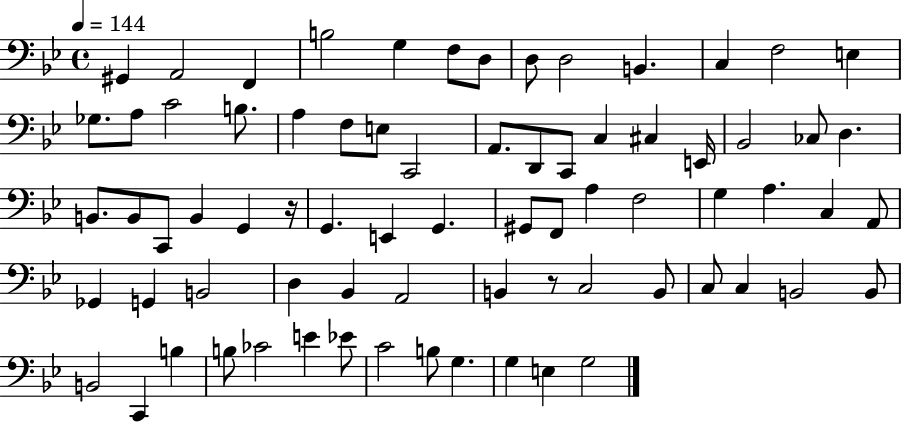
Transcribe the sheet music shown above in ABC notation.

X:1
T:
M:C
L:1/8
Q:1/4=144
K:Bb clef=bass
^G,,2 A,,4 F,,2 | =B,4 G,2 F, D, | D, D,4 =B,,3 | C,2 F,4 =E,2 |
_G,3/2 A, C4 =B,3/2 | A,2 F, =E, C,,4 | A,,3/2 D,, C,, C,2 ^C,2 =E,,/2 | B,,4 _C, D,3 |
=B,,3/2 =B,, C,, =B,,2 G,,2 z/2 | G,,3 =E,,2 G,,3 | ^G,, F,, A,2 F,4 | G,2 A,3 C,2 A,, |
_G,,2 =G,,2 =B,,4 | D,2 B,,2 A,,4 | =B,,2 z C,4 =B,, | C, C,2 =B,,4 =B,, |
=B,,4 C,,2 =B,2 | =B, _C4 =E2 _E | C4 =B, G,3 | G,2 =E,2 G,4 |]